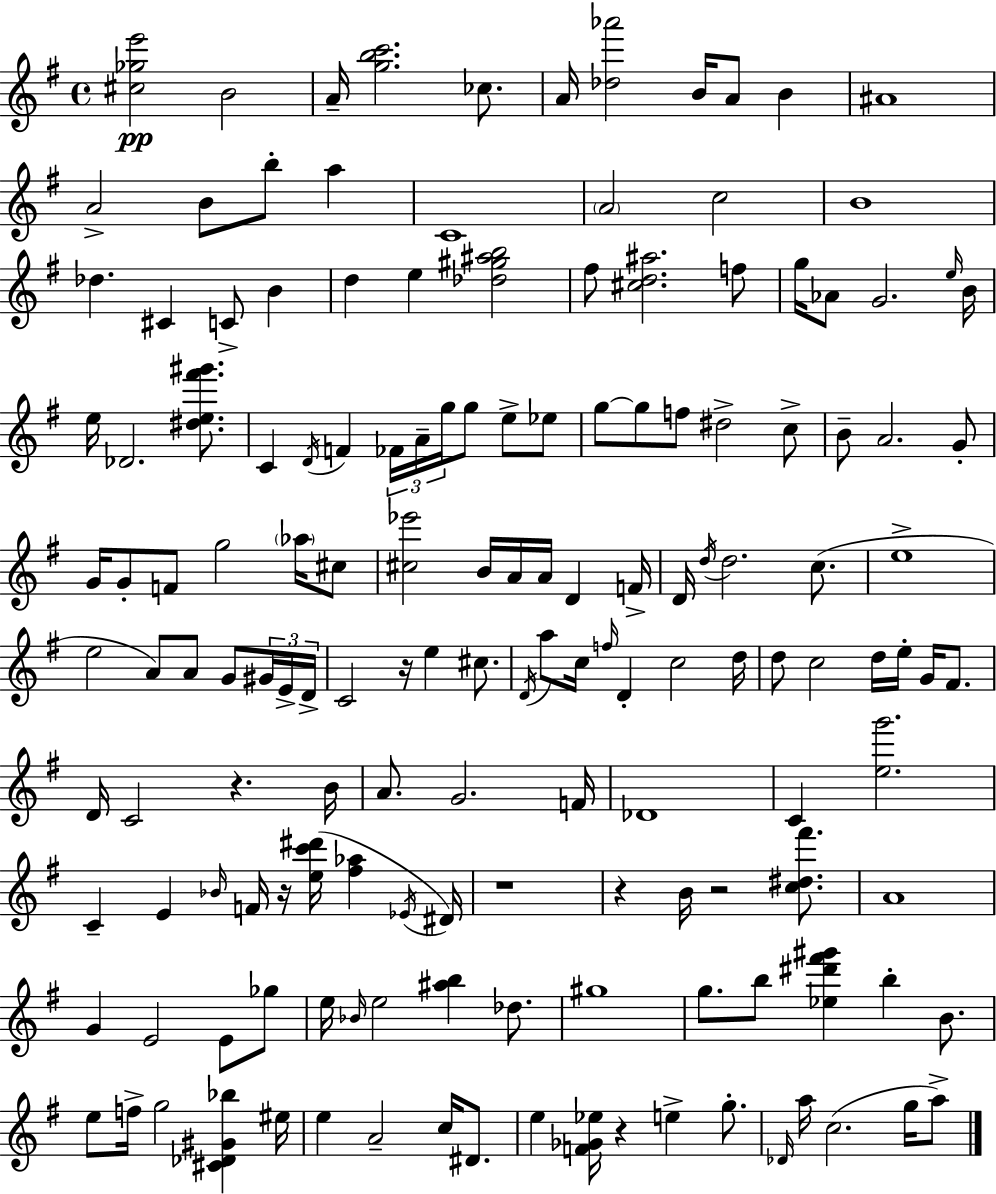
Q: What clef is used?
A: treble